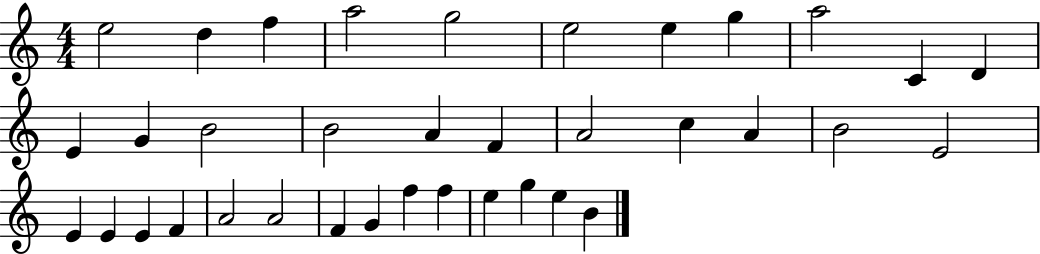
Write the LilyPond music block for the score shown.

{
  \clef treble
  \numericTimeSignature
  \time 4/4
  \key c \major
  e''2 d''4 f''4 | a''2 g''2 | e''2 e''4 g''4 | a''2 c'4 d'4 | \break e'4 g'4 b'2 | b'2 a'4 f'4 | a'2 c''4 a'4 | b'2 e'2 | \break e'4 e'4 e'4 f'4 | a'2 a'2 | f'4 g'4 f''4 f''4 | e''4 g''4 e''4 b'4 | \break \bar "|."
}